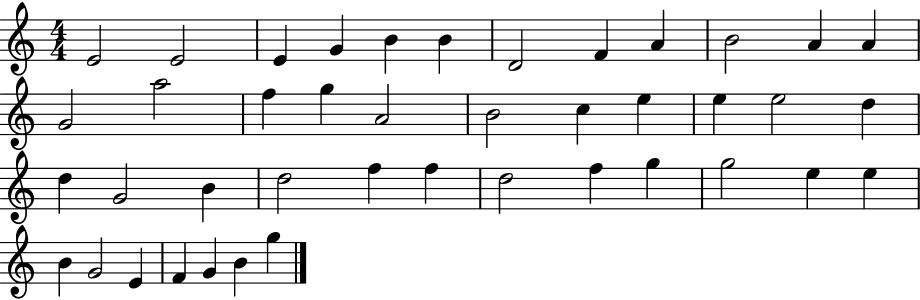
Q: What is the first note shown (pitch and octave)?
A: E4